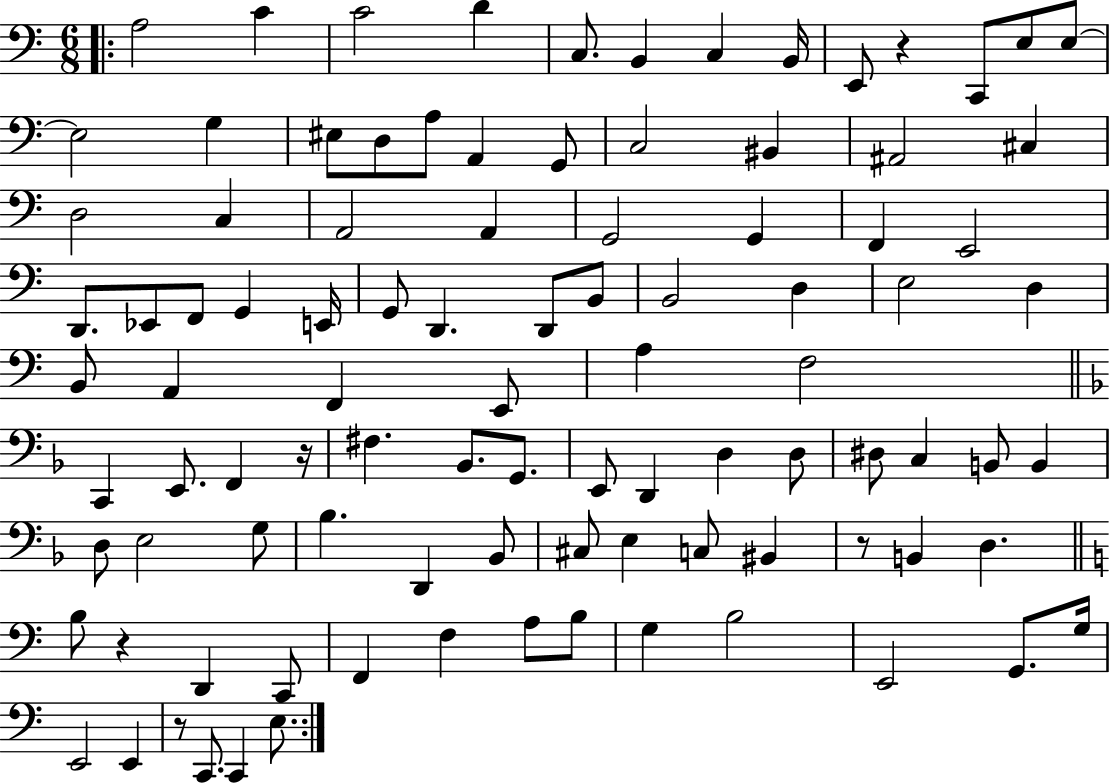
X:1
T:
M:6/8
L:1/8
K:C clef=bass
|: A,4 C2 | C4 D2 | C,3/2 B,,2 C,2 B,,/2 | E,, z2 C,, E, E,- |
E,4 G,2 | ^E, D, A, A,,2 G,, | C,4 ^B,,2 | ^A,,4 ^C,2 |
D,4 C,2 | A,,4 A,,2 | G,,4 G,,2 | F,,2 E,,4 |
D,,3/2 _E,, F,, G,,2 =E,,/2 | G,, D,,3 D,, B,, | B,,4 D,2 | E,4 D,2 |
B,, A,,2 F,,2 E,, | A,2 F,4 ||
K:F clef=bass
C,,2 E,,3/2 F,,2 z/2 | ^F,3 B,,3/2 G,,3/2 | E,, D,,2 D,2 D, | ^D, C,2 =B,, =B,,2 |
D, E,4 G, | B,3 D,,2 B,, | ^C, E,2 =C, ^B,,2 | z =B,,2 D,3 ||
K:C clef=bass
B, z2 D,,2 C,, | F,,2 F,2 A, B, | G,2 B,4 | E,,4 G,,3/2 G,/2 |
E,,4 E,,2 | z C,,3/2 C,,2 E,3/2 :|